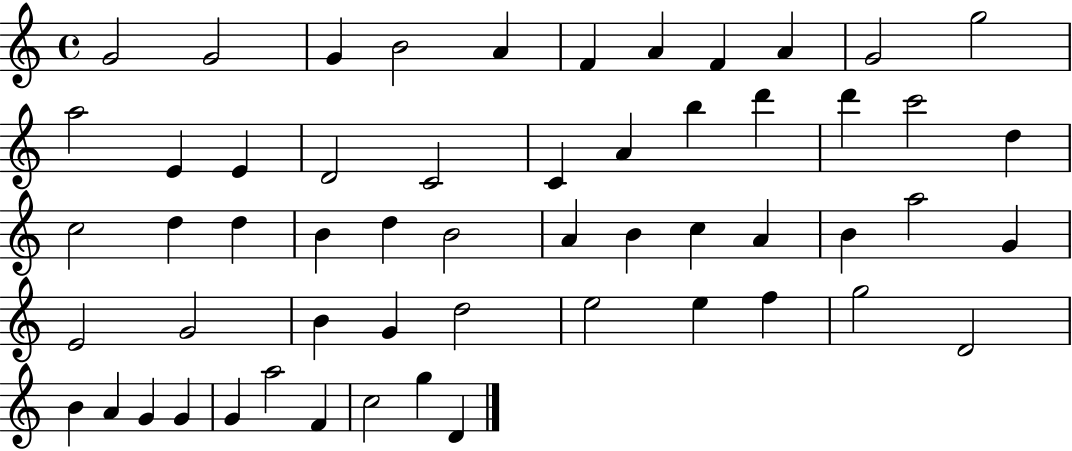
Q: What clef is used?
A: treble